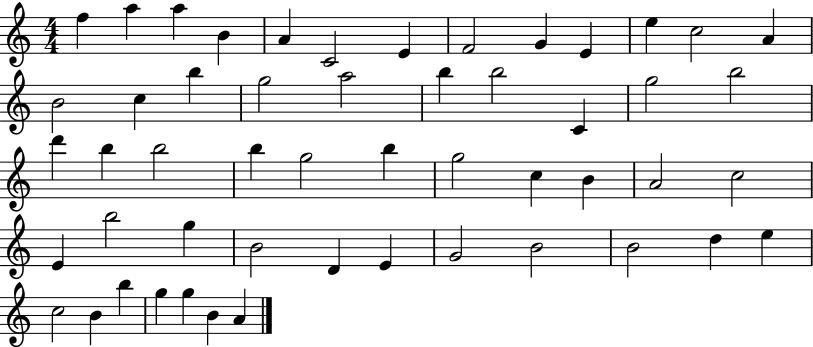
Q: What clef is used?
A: treble